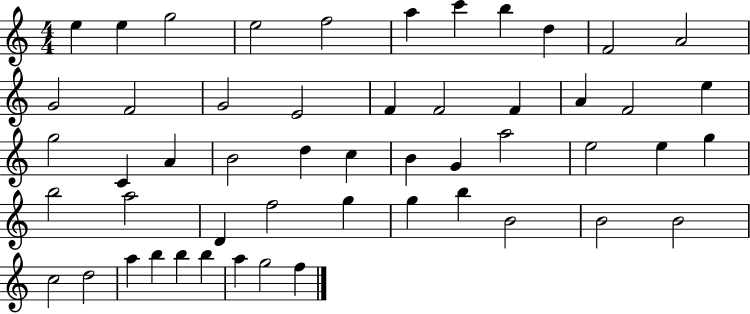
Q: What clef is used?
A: treble